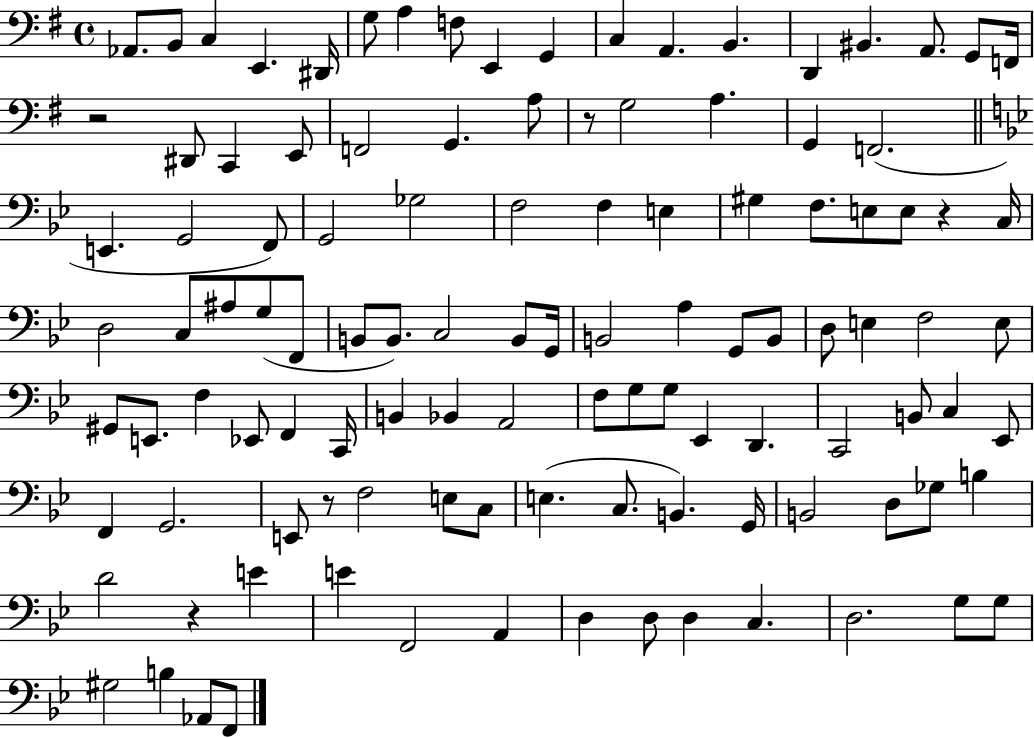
X:1
T:
M:C
L:1/8
K:G clef=bass
_A,,3/2 B,, C,2 E,,3 ^D,,/2 | G, A,2 =F, E,,2 G,,2 | C,2 A,,3 B,,3 | D,,2 ^B,,3 A,,3/2 G,, =F,,/2 |
z4 ^D,, C,,2 E,, | =F,,4 G,,3 A, | z G,4 A,3 | G,,2 (=F,,6 ||
K:Bb clef=bass
=E,,3 G,,4 F,,) | G,,4 _G,4 | F,4 F,2 =E,2 | ^G,2 F,3/2 =E, =E, z2 C,/2 |
D,4 C, ^A, (G, F,, | =B,, =B,,3/2) C,4 =B,, G,,/2 | =B,,4 A,2 G,, =B,, | D, =E,2 F,4 =E, |
^G,, =E,,3/2 F,2 _E,, F,,2 C,,/2 | =B,,2 _B,,2 A,,4 | F, G, G, E,,2 D,,3 | C,,4 =B,, C,2 E,, |
F,,2 G,,6 | =E,, z F,4 =E, C, | (=E,3 C,3/2 =B,,3) G,,/2 | =B,,4 D, _G, =B,2 |
D4 z2 =E2 | =E2 F,,4 A,,2 | D,2 D, D,2 C,3 | D,6 G, G, |
^G,4 =B,2 _A,, F,, |]